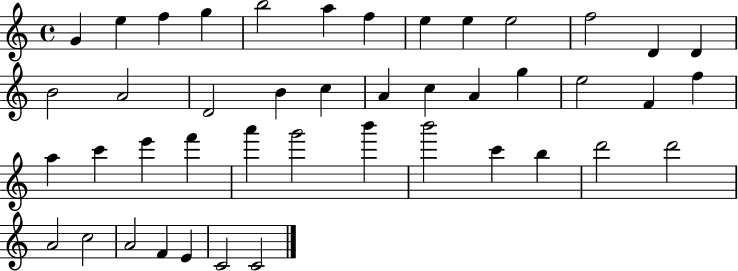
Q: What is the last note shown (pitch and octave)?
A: C4